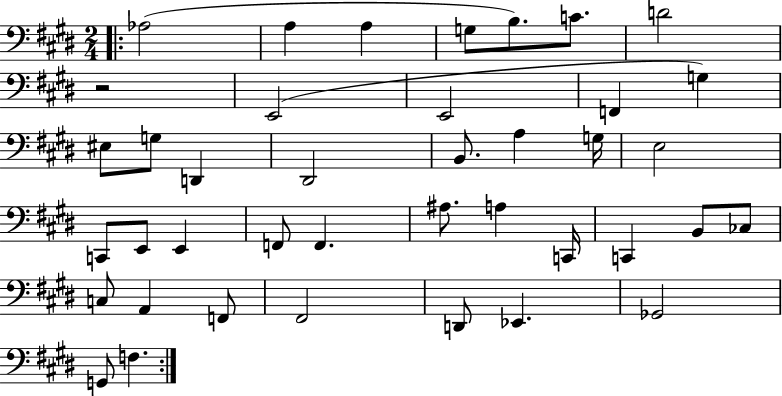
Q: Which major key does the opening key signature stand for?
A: E major